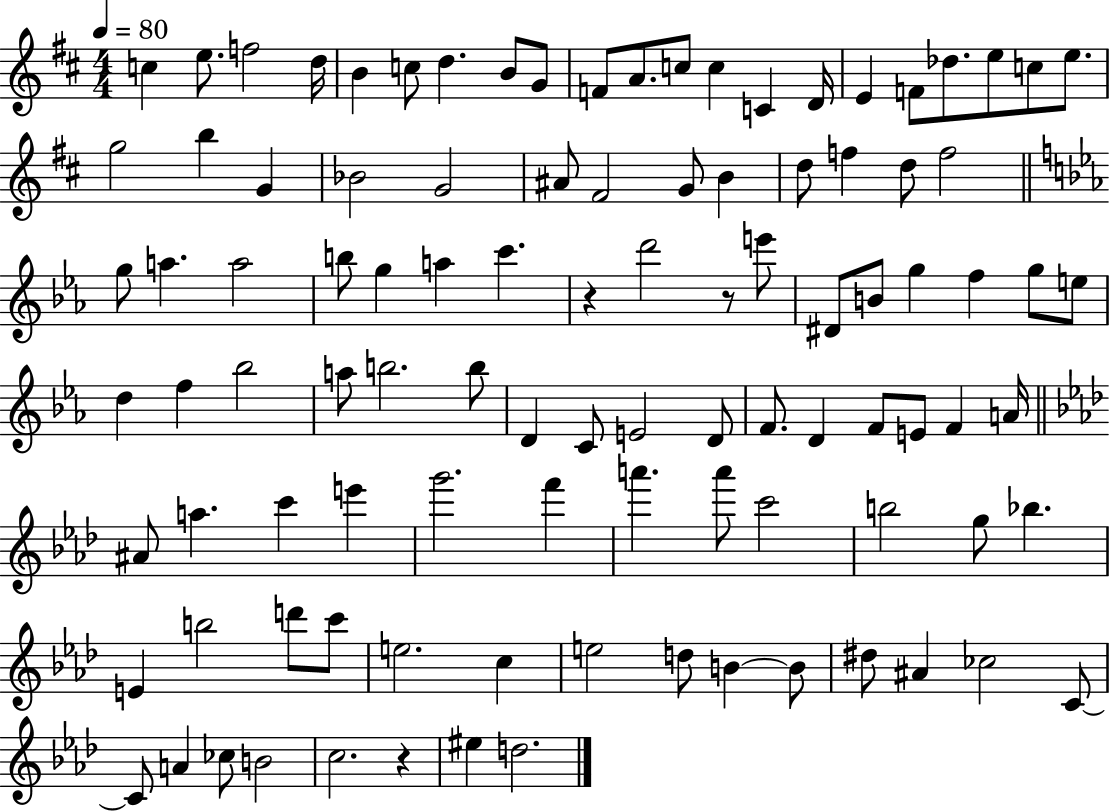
{
  \clef treble
  \numericTimeSignature
  \time 4/4
  \key d \major
  \tempo 4 = 80
  c''4 e''8. f''2 d''16 | b'4 c''8 d''4. b'8 g'8 | f'8 a'8. c''8 c''4 c'4 d'16 | e'4 f'8 des''8. e''8 c''8 e''8. | \break g''2 b''4 g'4 | bes'2 g'2 | ais'8 fis'2 g'8 b'4 | d''8 f''4 d''8 f''2 | \break \bar "||" \break \key ees \major g''8 a''4. a''2 | b''8 g''4 a''4 c'''4. | r4 d'''2 r8 e'''8 | dis'8 b'8 g''4 f''4 g''8 e''8 | \break d''4 f''4 bes''2 | a''8 b''2. b''8 | d'4 c'8 e'2 d'8 | f'8. d'4 f'8 e'8 f'4 a'16 | \break \bar "||" \break \key f \minor ais'8 a''4. c'''4 e'''4 | g'''2. f'''4 | a'''4. a'''8 c'''2 | b''2 g''8 bes''4. | \break e'4 b''2 d'''8 c'''8 | e''2. c''4 | e''2 d''8 b'4~ b'8 | dis''8 ais'4 ces''2 c'8~ | \break c'8 a'4 ces''8 b'2 | c''2. r4 | eis''4 d''2. | \bar "|."
}